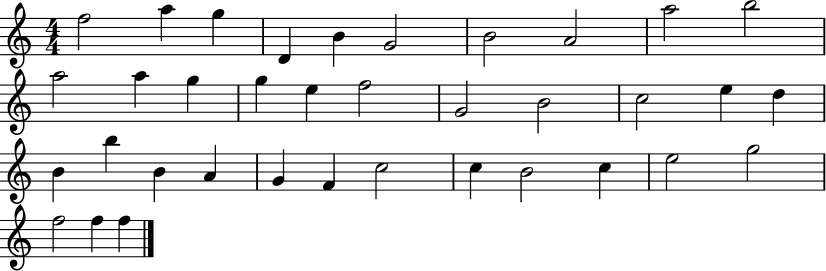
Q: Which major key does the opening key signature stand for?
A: C major